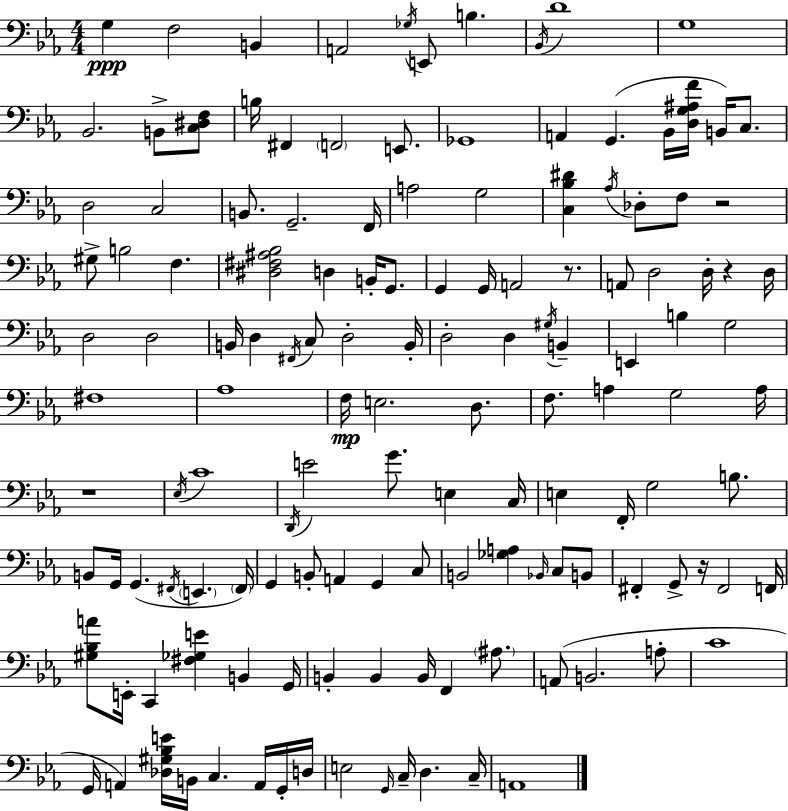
G3/q F3/h B2/q A2/h {Gb3/s} E2/e B3/q. {Bb2/s} D4/w G3/w Bb2/h. B2/e [C3,D#3,F3]/e B3/s F#2/q F2/h E2/e. Gb2/w A2/q G2/q. Bb2/s [D3,G3,A#3,F4]/s B2/s C3/e. D3/h C3/h B2/e. G2/h. F2/s A3/h G3/h [C3,Bb3,D#4]/q {Ab3/s} Db3/e F3/e R/h G#3/e B3/h F3/q. [D#3,F#3,A#3,Bb3]/h D3/q B2/s G2/e. G2/q G2/s A2/h R/e. A2/e D3/h D3/s R/q D3/s D3/h D3/h B2/s D3/q {F#2/s} C3/e D3/h B2/s D3/h D3/q {G#3/s} B2/q E2/q B3/q G3/h F#3/w Ab3/w F3/s E3/h. D3/e. F3/e. A3/q G3/h A3/s R/w {Eb3/s} C4/w {D2/s} E4/h G4/e. E3/q C3/s E3/q F2/s G3/h B3/e. B2/e G2/s G2/q. {F#2/s} E2/q. F#2/s G2/q B2/e A2/q G2/q C3/e B2/h [Gb3,A3]/q {Bb2/s} C3/e B2/e F#2/q G2/e R/s F#2/h F2/s [G#3,Bb3,A4]/e E2/s C2/q [F#3,Gb3,E4]/q B2/q G2/s B2/q B2/q B2/s F2/q A#3/e. A2/e B2/h. A3/e C4/w G2/s A2/q [Db3,G#3,Bb3,E4]/s B2/s C3/q. A2/s G2/s D3/s E3/h {G2/s} C3/s D3/q. C3/s A2/w